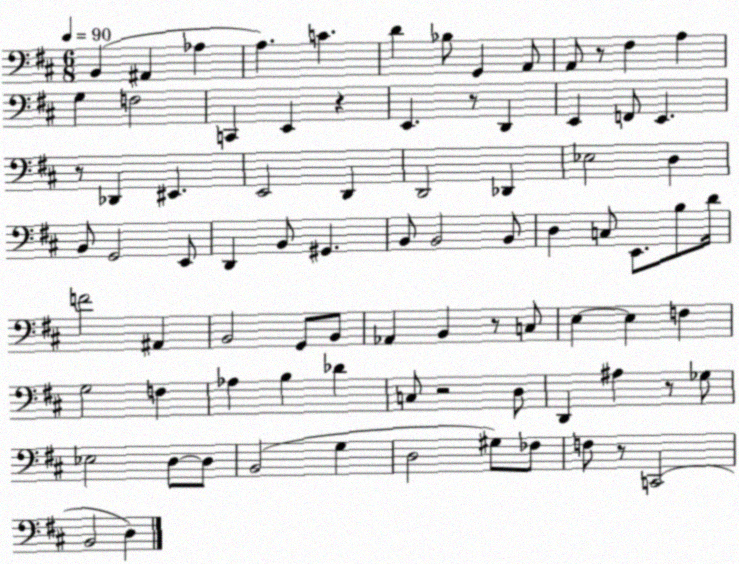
X:1
T:
M:6/8
L:1/8
Q:1/4=90
K:D clef=bass
(B,,2 ^A,,2 _A,2 | A,3) =C3 | D2 _B, G,,2 A,, | A,, z F,2 A,2 |
G,2 =F,4 | =C,,2 E,,2 z2 | E,,3 z D,,2 | E,,2 =F,, E,,3 |
z _D,,2 ^E,,3 | E,,4 D,,2 | D,,4 _D,,2 | _E,4 D,2 |
B,, G,,4 E,, | D,,2 B,, ^G,,3 | B,, B,,4 B,, | D,2 =C, E,,3/2 B, D/2 |
=F4 ^A,,2 | B,,4 G,, B,, | _A,,2 B,,2 z =C, | E,2- E,2 =F,2 |
G,4 =F,2 | _A,2 B,2 _D2 | =C, z4 D, | D,,2 ^A,2 z _G, |
_E,4 D,- D, | (B,,4 G,2 | D,4 ^G,) _F, | =F, z (=C,,4 |
B,,4 D,2) |]